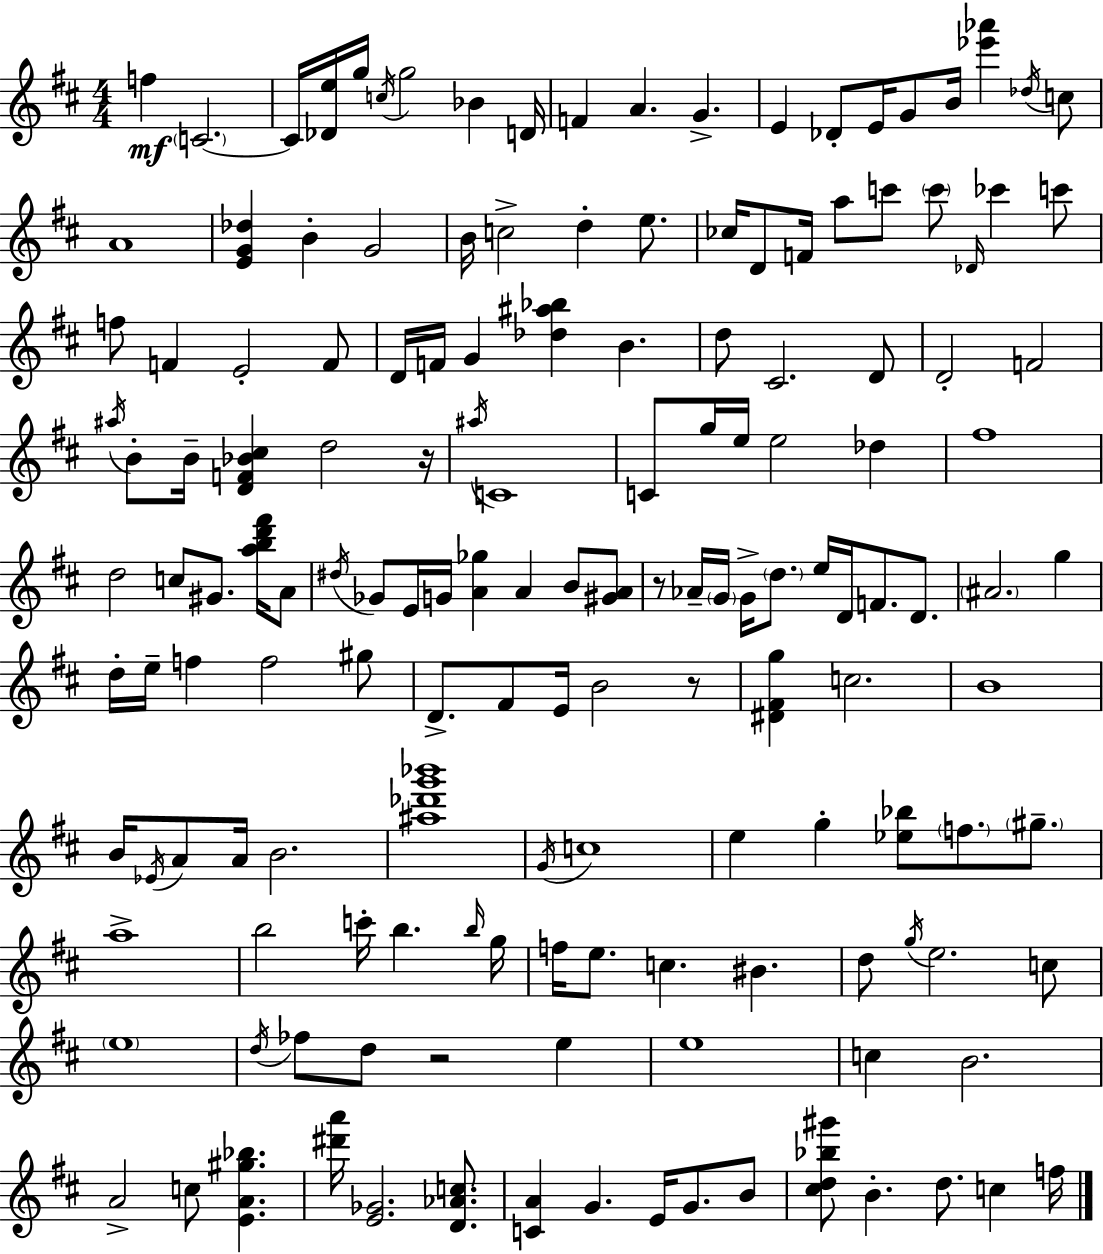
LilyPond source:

{
  \clef treble
  \numericTimeSignature
  \time 4/4
  \key d \major
  f''4\mf \parenthesize c'2.~ | c'16 <des' e''>16 g''16 \acciaccatura { c''16 } g''2 bes'4 d'16 | f'4 a'4. g'4.-> | e'4 des'8-. e'16 g'8 b'16 <ees''' aes'''>4 \acciaccatura { des''16 } c''8 | \break a'1 | <e' g' des''>4 b'4-. g'2 | b'16 c''2-> d''4-. e''8. | ces''16 d'8 f'16 a''8 c'''8 \parenthesize c'''8 \grace { des'16 } ces'''4 c'''8 | \break f''8 f'4 e'2-. f'8 | d'16 f'16 g'4 <des'' ais'' bes''>4 b'4. | d''8 cis'2. d'8 | d'2-. f'2 | \break \acciaccatura { ais''16 } b'8-. b'16-- <d' f' bes' cis''>4 d''2 r16 | \acciaccatura { ais''16 } c'1 | c'8 g''16 e''16 e''2 des''4 | fis''1 | \break d''2 c''8 gis'8. <a'' b'' d''' fis'''>16 a'8 | \acciaccatura { dis''16 } ges'8 e'16 g'16 <a' ges''>4 a'4 b'8 <gis' a'>8 | r8 aes'16-- \parenthesize g'16 g'16-> \parenthesize d''8. e''16 d'16 f'8. d'8. | \parenthesize ais'2. g''4 | \break d''16-. e''16-- f''4 f''2 gis''8 | d'8.-> fis'8 e'16 b'2 r8 | <dis' fis' g''>4 c''2. | b'1 | \break b'16 \acciaccatura { ees'16 } a'8 a'16 b'2. | <ais'' des''' g''' bes'''>1 | \acciaccatura { g'16 } c''1 | e''4 g''4-. <ees'' bes''>8 \parenthesize f''8. \parenthesize gis''8.-- | \break a''1-> | b''2 c'''16-. b''4. \grace { b''16 } g''16 | f''16 e''8. c''4. bis'4. | d''8 \acciaccatura { g''16 } e''2. c''8 | \break \parenthesize e''1 | \acciaccatura { d''16 } fes''8 d''8 r2 e''4 | e''1 | c''4 b'2. | \break a'2-> c''8 <e' a' gis'' bes''>4. | <dis''' a'''>16 <e' ges'>2. <d' aes' c''>8. | <c' a'>4 g'4. e'16 g'8. b'8 | <cis'' d'' bes'' gis'''>8 b'4.-. d''8. c''4 f''16 | \break \bar "|."
}